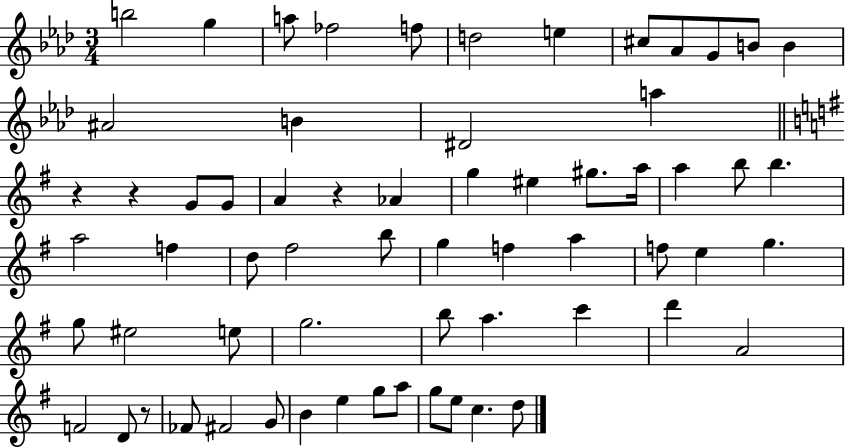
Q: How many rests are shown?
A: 4